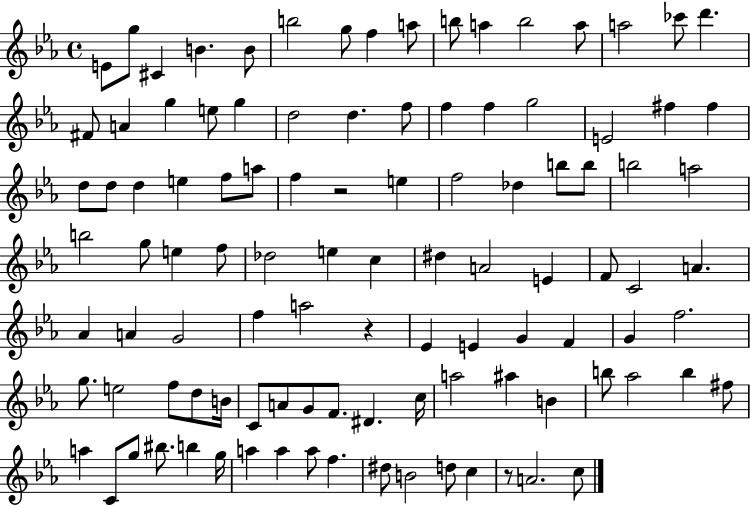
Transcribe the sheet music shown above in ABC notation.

X:1
T:
M:C
L:1/8
K:Eb
=E g ^C2 =B3 =B | =b4 g f2 =a | =b =a2 =b4 =a | =a4 _c' d'3 |
^F =A2 g2 =e g2 | d4 d3 f | f2 f2 g4 | =E4 ^f2 ^f2 |
d d d2 =e2 f =a | f2 z4 =e2 | f4 _d2 =b =b | =b4 =a4 |
=b4 g =e2 f | _d4 =e2 c2 | ^d2 =A4 =E2 | F C4 =A3 |
A2 =A2 G4 | f2 =a4 z2 | E2 =E2 G2 F2 | G2 f6 |
g3/2 =e4 f d =B/2 | C =A G F3/2 ^D3 c/2 | =a4 ^a2 =B2 | =b a4 =b2 ^f |
=a2 C g ^b3/2 =b2 g/2 | =a2 =a2 =a f3 | ^d =B4 =d c2 | z =A6 c |]